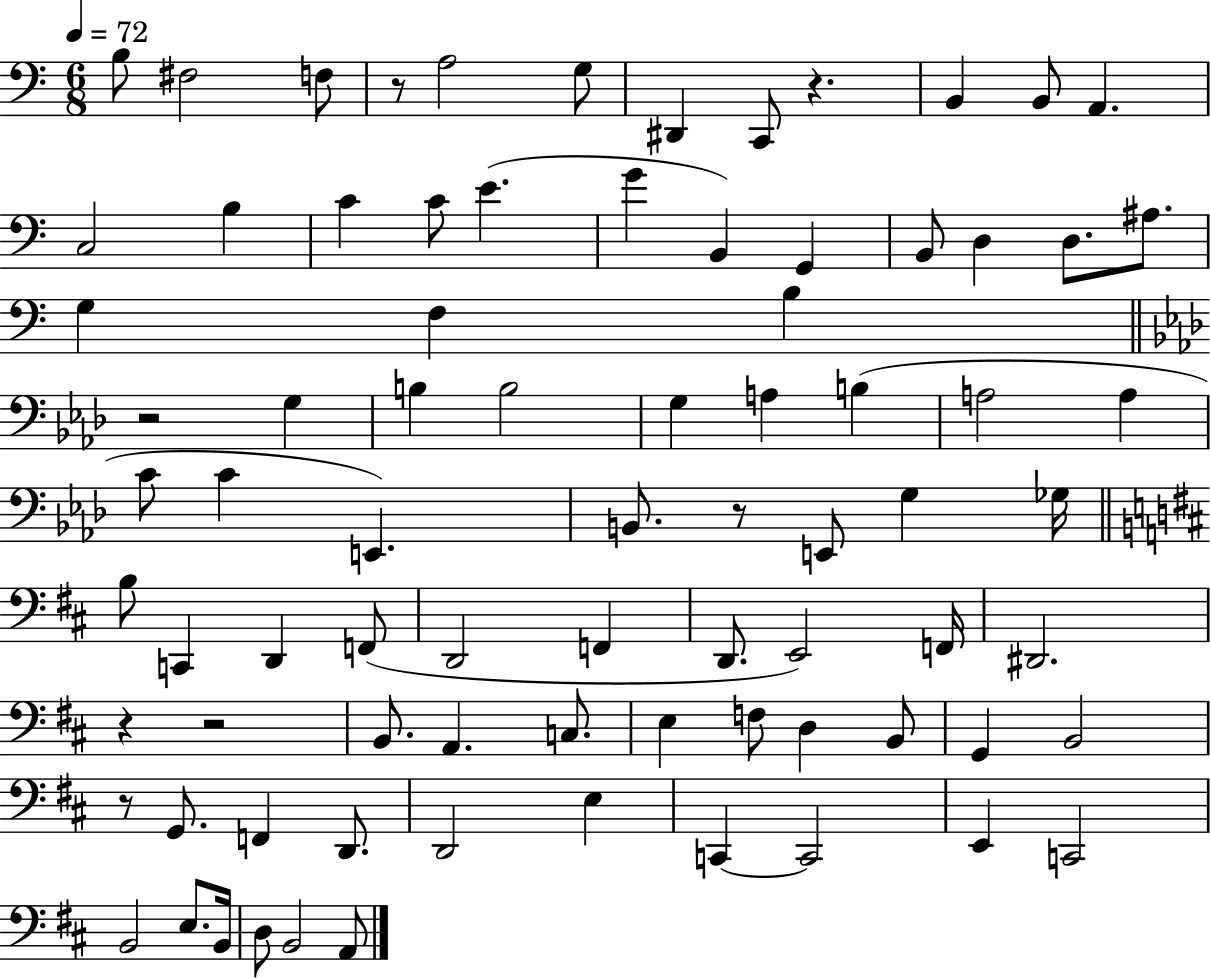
X:1
T:
M:6/8
L:1/8
Q:1/4=72
K:C clef=bass
B, ^F,4 =F, | z A,4 G, | ^D,,2 C,, z3 | B,,2 B,, A,,3 |
C,4 B,2 | C2 C (E3 | G2 B,,2) G,,2 | B,, D,2 D,3/2 ^A,3/2 |
G,2 F,2 B,2 ||
K:Fm clef=bass
z4 G,2 | =B,2 =B,4 | G,2 =A,2 (=B,2 | =A,4 =A,2 |
C C2 =E,,3) | =B,,3/2 z =E,, G,2 _G,/2 ||
K:Bm clef=bass
B, =C,,2 D,,2 (=F,, | D,,4 =F,,2 | D,,3/2 E,,4) =F,,/2 | ^D,,6 |
z2 z4 | B,,3/2 A,,3 =C,3/2 | E,2 =F, D,2 B,, | G,,2 B,,4 |
z G,,3/2 =F,,2 D,,3/2 | D,,4 E,2 | =C,,2- =C,,4 | E,,2 =C,,4 |
B,,4 E,3/2 B,,/2 | D, B,,4 A,, |]